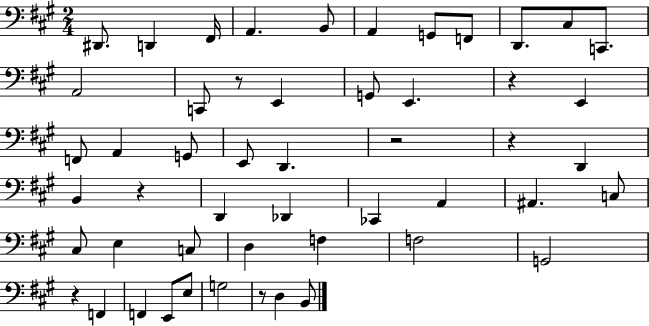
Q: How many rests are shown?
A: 7